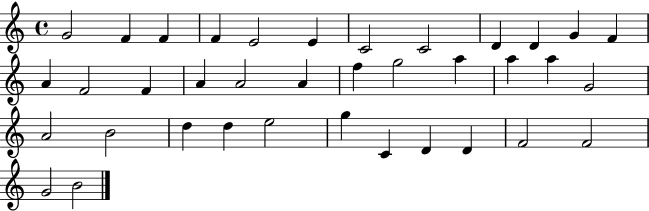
{
  \clef treble
  \time 4/4
  \defaultTimeSignature
  \key c \major
  g'2 f'4 f'4 | f'4 e'2 e'4 | c'2 c'2 | d'4 d'4 g'4 f'4 | \break a'4 f'2 f'4 | a'4 a'2 a'4 | f''4 g''2 a''4 | a''4 a''4 g'2 | \break a'2 b'2 | d''4 d''4 e''2 | g''4 c'4 d'4 d'4 | f'2 f'2 | \break g'2 b'2 | \bar "|."
}